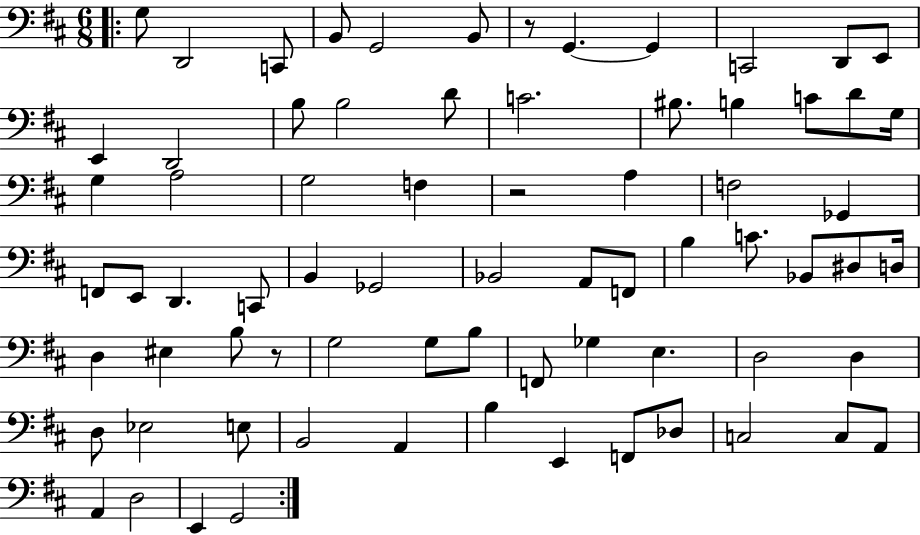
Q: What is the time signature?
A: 6/8